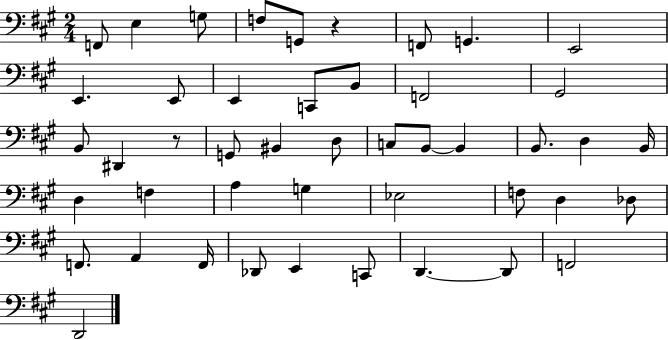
{
  \clef bass
  \numericTimeSignature
  \time 2/4
  \key a \major
  f,8 e4 g8 | f8 g,8 r4 | f,8 g,4. | e,2 | \break e,4. e,8 | e,4 c,8 b,8 | f,2 | gis,2 | \break b,8 dis,4 r8 | g,8 bis,4 d8 | c8 b,8~ b,4 | b,8. d4 b,16 | \break d4 f4 | a4 g4 | ees2 | f8 d4 des8 | \break f,8. a,4 f,16 | des,8 e,4 c,8 | d,4.~ d,8 | f,2 | \break d,2 | \bar "|."
}